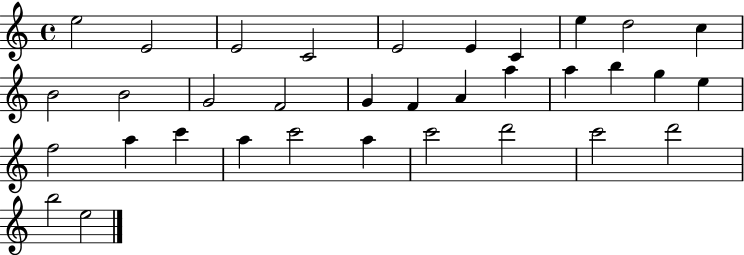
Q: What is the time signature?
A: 4/4